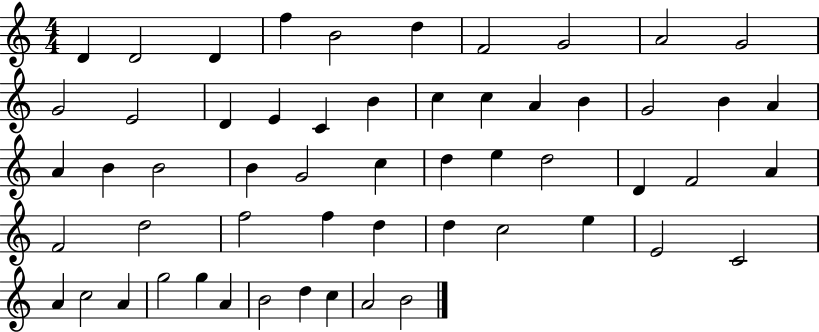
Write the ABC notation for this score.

X:1
T:
M:4/4
L:1/8
K:C
D2 D4 D2 | f2 B4 d2 | F4 G4 | A4 G4 |
G4 E4 | D2 E2 C2 B2 | c2 c2 A2 B2 | G4 B2 A2 |
A2 B2 B4 | B2 G4 c2 | d2 e2 d4 | D2 F4 A2 |
F4 d4 | f4 f2 d2 | d2 c4 e2 | E4 C4 |
A2 c4 A2 | g4 g2 A2 | B4 d2 c2 | A4 B4 |]